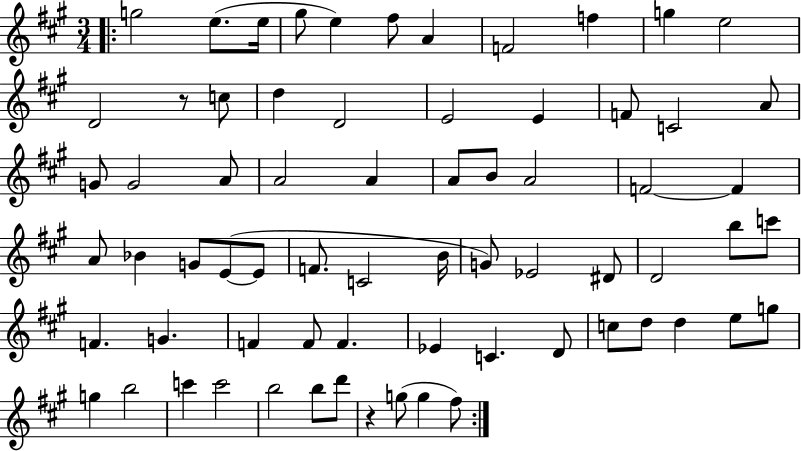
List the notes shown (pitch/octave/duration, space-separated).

G5/h E5/e. E5/s G#5/e E5/q F#5/e A4/q F4/h F5/q G5/q E5/h D4/h R/e C5/e D5/q D4/h E4/h E4/q F4/e C4/h A4/e G4/e G4/h A4/e A4/h A4/q A4/e B4/e A4/h F4/h F4/q A4/e Bb4/q G4/e E4/e E4/e F4/e. C4/h B4/s G4/e Eb4/h D#4/e D4/h B5/e C6/e F4/q. G4/q. F4/q F4/e F4/q. Eb4/q C4/q. D4/e C5/e D5/e D5/q E5/e G5/e G5/q B5/h C6/q C6/h B5/h B5/e D6/e R/q G5/e G5/q F#5/e